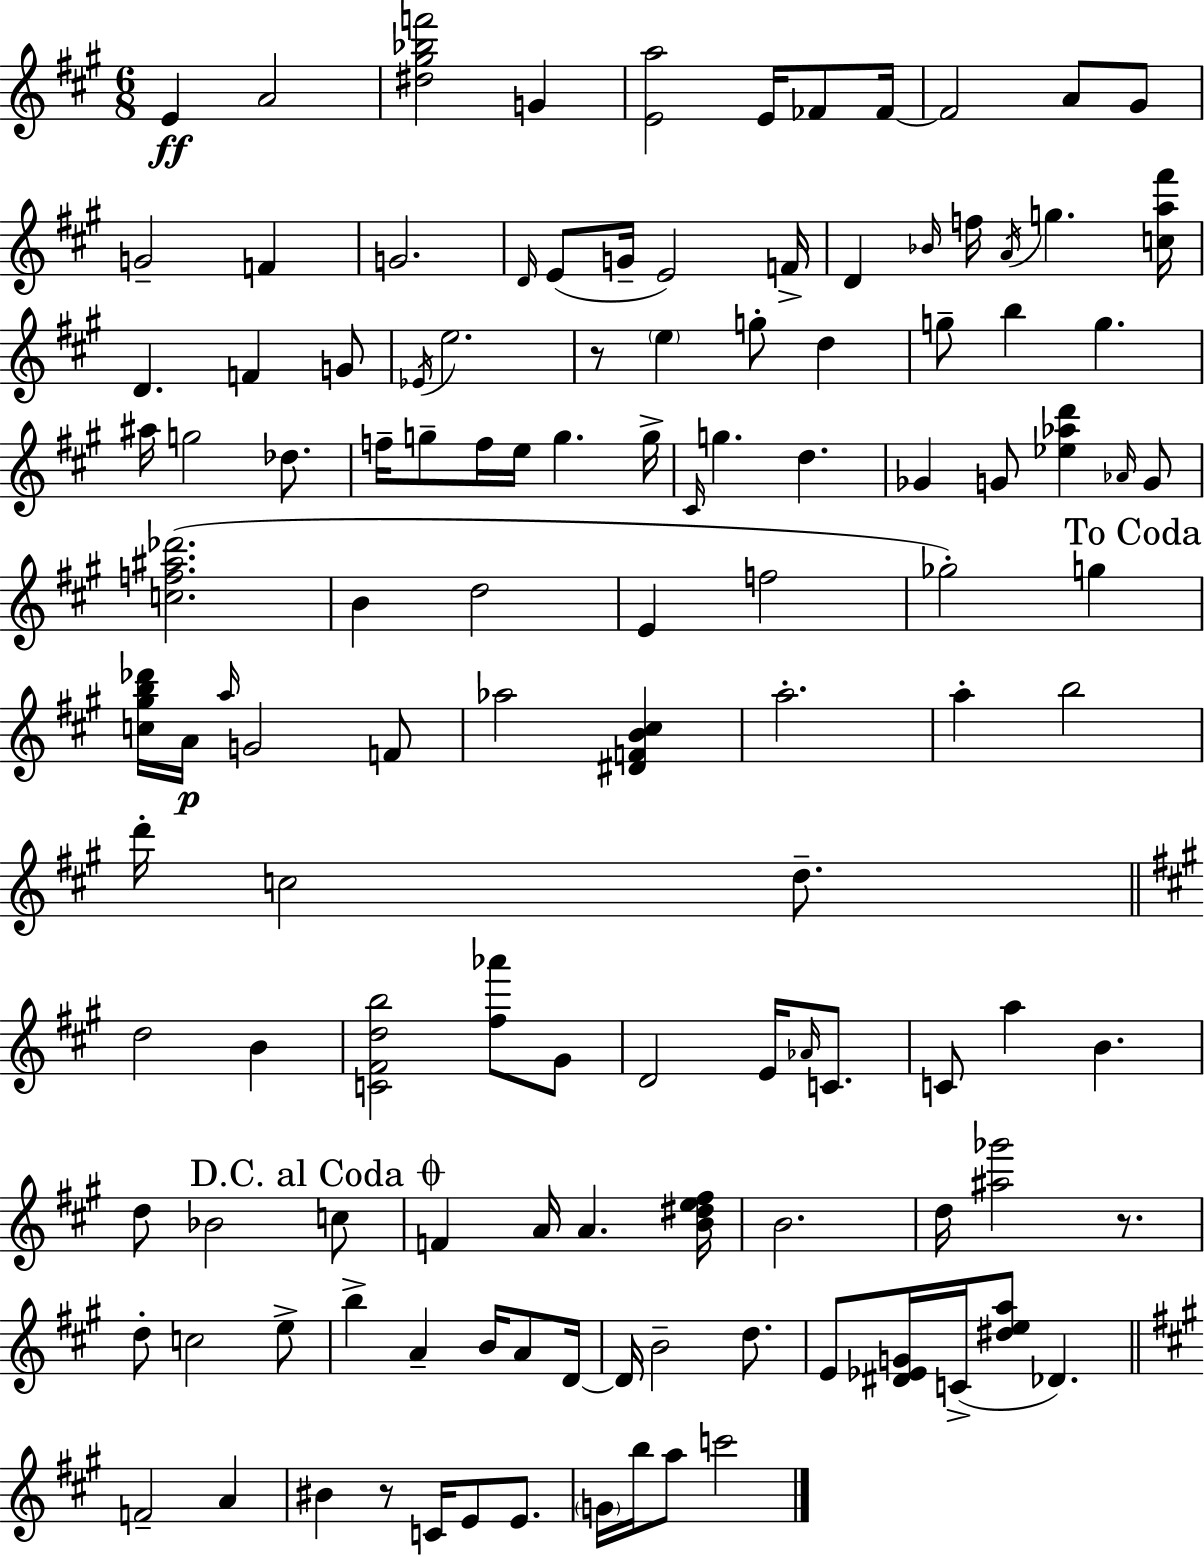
X:1
T:
M:6/8
L:1/8
K:A
!ff!E2 A4 | [^dg_b=f']4 =G2 | [Ea]4 E/2 _F _F/2- | _F4 A G |
!tenuto!=G4 =F2 | =G6 | {D/2} (E !tenuto!=G/2 E4) !accent!=F/2 | D2 {_B/2} =f/2 {/A/2} =g3 [=ca^f']/2 |
D3 =F2 =G | {/_E/2} =e6 | z e2 .=g d2 | !tenuto!=g b2 =g3 |
^a/2 =g4 _d3/2 | !tenuto!=f/2 !tenuto!=g =f/2 e/2 =g3 !accent!=g/2 | {C/2} =g3 d3 | _G2 =G [_e_ad']2 {_A/2} =G |
([=c=f^a_d']6 | B2 d4 | E2 =f4 | ._g4) =g2 "^To Coda"|
[=cgb_d']/2 !p!A/2 {a/2} =G4 =F | _a4 [^D=FBc]2 | .a6 | .a2 b4 |
.d'/2 =c4 !tenuto!d3/2 ||
K:A
d4 B2 | [=CFdb]4 [f_a'] G | D4 E/2 {_A/2} =C3/2 | =C a2 B3 |
d _B4 =c "^D.C. al Coda"| !coda!=F2 A/2 A3 [B^de^f]/2 | B6 | d/2 [^a_g']4 z3/2 |
.d =c4 !accent!e | !accent!b2 !tenuto!A2 B/2 A D/2- | D/2 !tenuto!B4 d3/2 | E [^D_E=G]/2 (!accent!=C/2 [^d=ea] _D3) ||
K:A
!tenuto!=F4 A2 | ^B2 z =C/2 E E3/2 | =G/2 b/2 a =c'4 |]